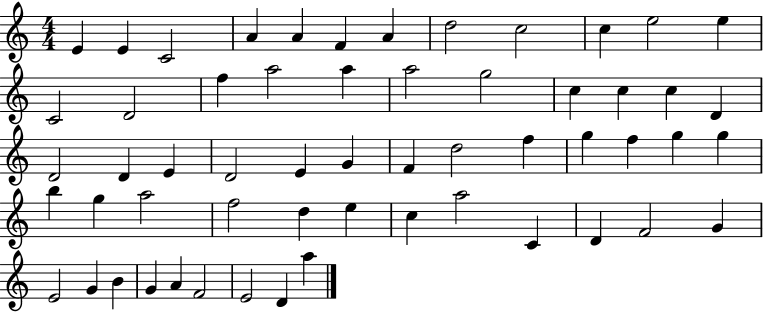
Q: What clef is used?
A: treble